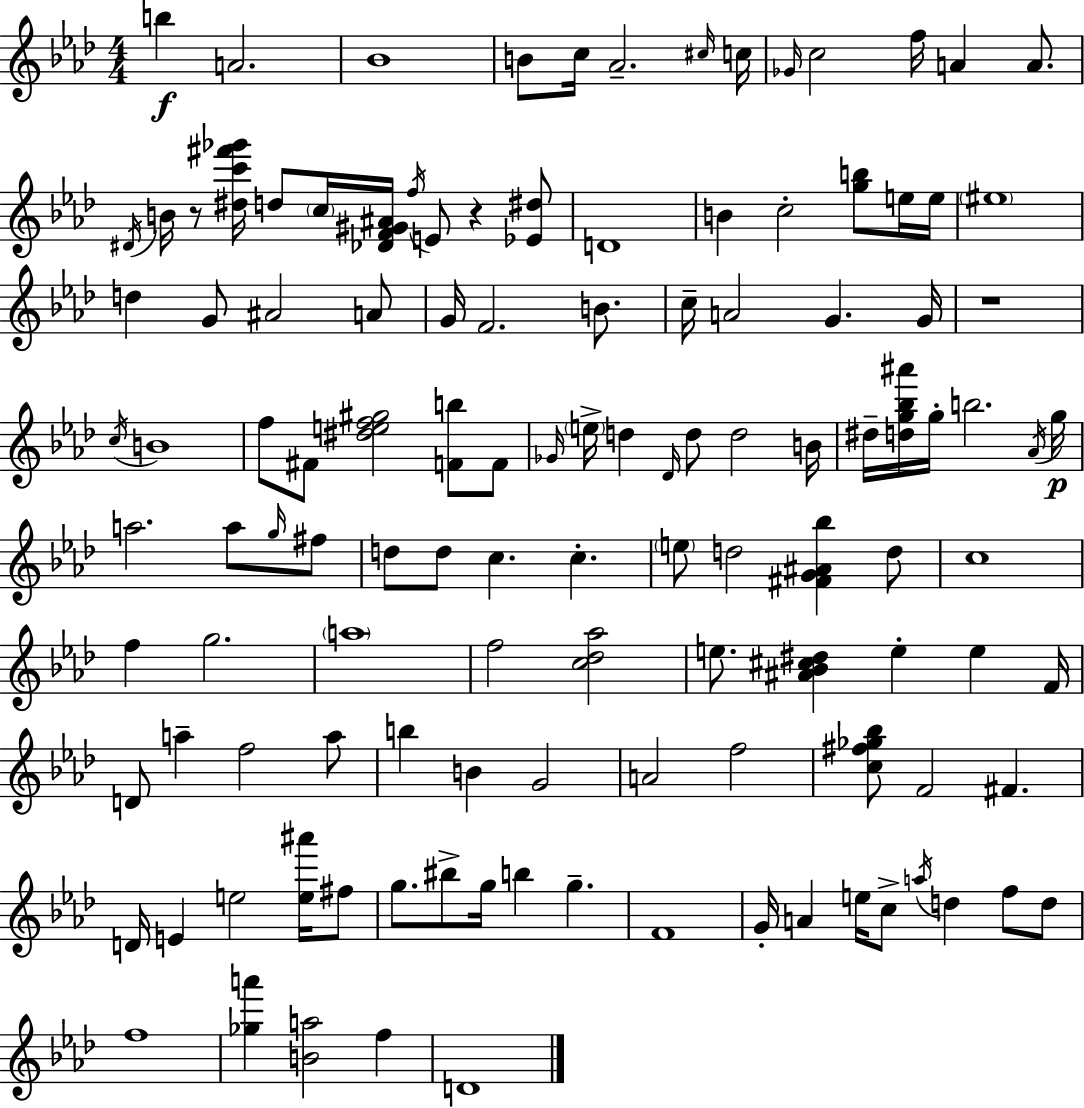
{
  \clef treble
  \numericTimeSignature
  \time 4/4
  \key f \minor
  b''4\f a'2. | bes'1 | b'8 c''16 aes'2.-- \grace { cis''16 } c''16 | \grace { ges'16 } c''2 f''16 a'4 a'8. | \break \acciaccatura { dis'16 } b'16 r8 <dis'' c''' fis''' ges'''>16 d''8 \parenthesize c''16 <des' f' gis' ais'>16 \acciaccatura { f''16 } e'8 r4 <ees' dis''>8 | d'1 | b'4 c''2-. <g'' b''>8 e''16 e''16 | \parenthesize eis''1 | \break d''4 g'8 ais'2 a'8 | g'16 f'2. b'8. | c''16-- a'2 g'4. g'16 | r1 | \break \acciaccatura { c''16 } b'1 | f''8 fis'8 <dis'' e'' f'' gis''>2 <f' b''>8 f'8 | \grace { ges'16 } \parenthesize e''16-> d''4 \grace { des'16 } d''8 d''2 b'16 | dis''16-- <d'' g'' bes'' ais'''>16 g''16-. b''2. \acciaccatura { aes'16 }\p g''16 | \break a''2. a''8 \grace { g''16 } fis''8 | d''8 d''8 c''4. c''4.-. | \parenthesize e''8 d''2 <fis' g' ais' bes''>4 d''8 | c''1 | \break f''4 g''2. | \parenthesize a''1 | f''2 <c'' des'' aes''>2 | e''8. <ais' bes' cis'' dis''>4 e''4-. e''4 f'16 | \break d'8 a''4-- f''2 a''8 | b''4 b'4 g'2 | a'2 f''2 | <c'' fis'' ges'' bes''>8 f'2 fis'4. | \break d'16 e'4 e''2 <e'' ais'''>16 fis''8 | g''8. bis''8-> g''16 b''4 g''4.-- | f'1 | g'16-. a'4 e''16 c''8-> \acciaccatura { a''16 } d''4 f''8 d''8 | \break f''1 | <ges'' a'''>4 <b' a''>2 f''4 | d'1 | \bar "|."
}